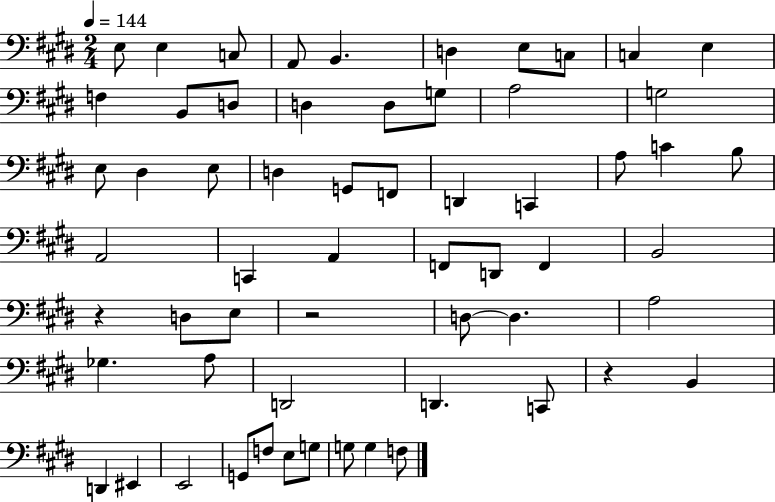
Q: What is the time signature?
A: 2/4